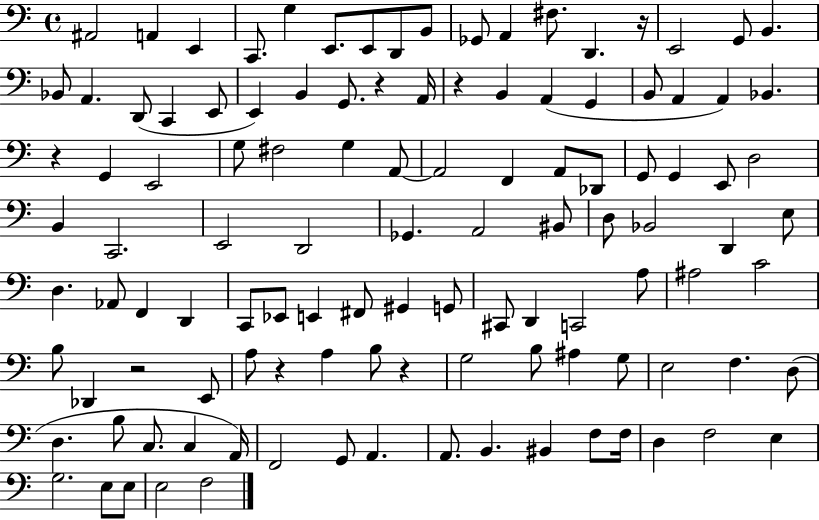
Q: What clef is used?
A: bass